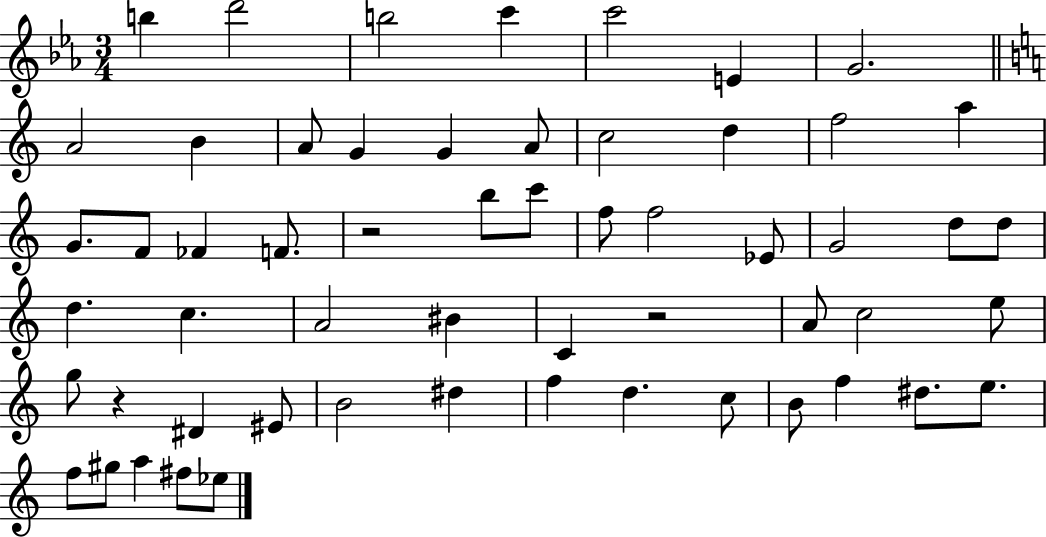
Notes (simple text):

B5/q D6/h B5/h C6/q C6/h E4/q G4/h. A4/h B4/q A4/e G4/q G4/q A4/e C5/h D5/q F5/h A5/q G4/e. F4/e Fb4/q F4/e. R/h B5/e C6/e F5/e F5/h Eb4/e G4/h D5/e D5/e D5/q. C5/q. A4/h B#4/q C4/q R/h A4/e C5/h E5/e G5/e R/q D#4/q E#4/e B4/h D#5/q F5/q D5/q. C5/e B4/e F5/q D#5/e. E5/e. F5/e G#5/e A5/q F#5/e Eb5/e